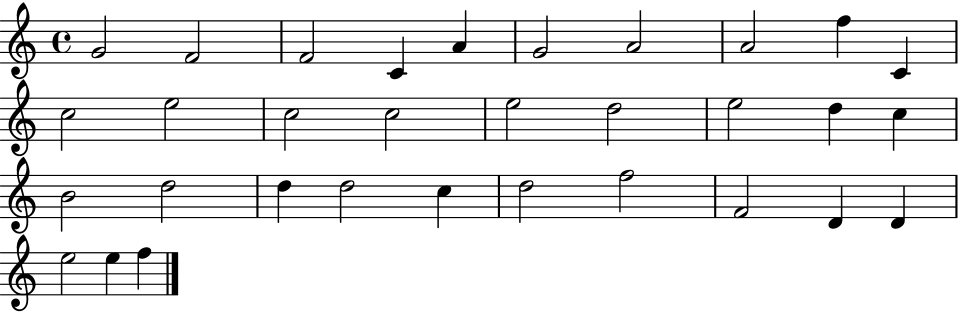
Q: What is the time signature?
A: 4/4